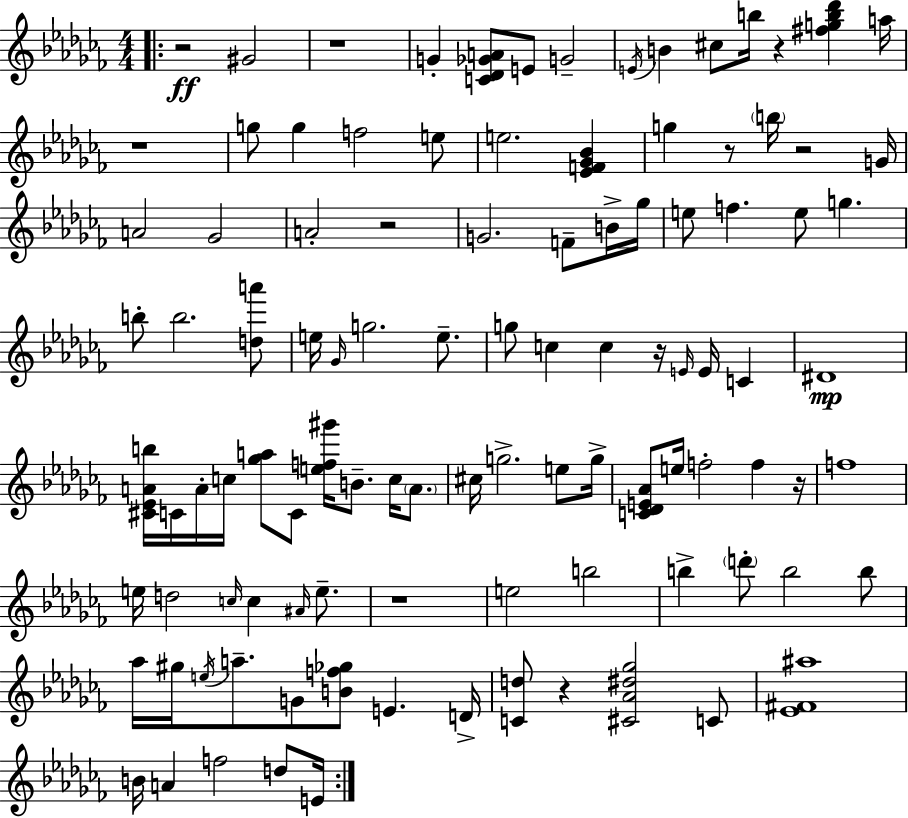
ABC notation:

X:1
T:
M:4/4
L:1/8
K:Abm
|: !ff!z4 ^G4 | z8 | .=G2 [=CD_G=A] =E !tenuto!=G4 | {/=E/2} =B2 ^c =b/2 z2 [^f=g=bd']2 =a/2 |
z8 | =g =g2 =f4 =e | =e6 [_E=FGB]2 | =g2 z =b/2 z4 =G/2 |
=A4 G4 | .=A4 z4 | =G6 !tenuto!=F !accent!=B/2 _g/2 | =e =f3 =e =g3 |
.=b =b6 [=d=a'] | =e/2 {G/2} =g6 !tenuto!=e3/2 | =g =c2 =c2 z/2 {=E/2} =E/2 =C2 | !mp!^D8 |
[^CE=A=b]/2 =C/2 .=A/2 =c/2 [g=a] =C [=e=f^g']/2 !tenuto!=B3/2 =c/2 =A3/2 | ^c/2 !accent!=g6 =e !accent!=g/2 | [=CD=EA] =e/2 .=f4 =f2 z/2 | =f8 |
=e/2 =d4 {=c/2} =c2 {^A/2} !tenuto!=e3/2 | z8 | =e4 =b4 | !accent!=b2 .=d' =b4 =b |
a/2 ^g/2 {/=e/2} !tenuto!=a3/2 =G [=B=f_g] =E3 !accent!=D/2 | [=C=d] z2 [^CA^dg]4 =C | [E^F^a]8 | =B/2 =A2 =f4 =d =E/2 :|